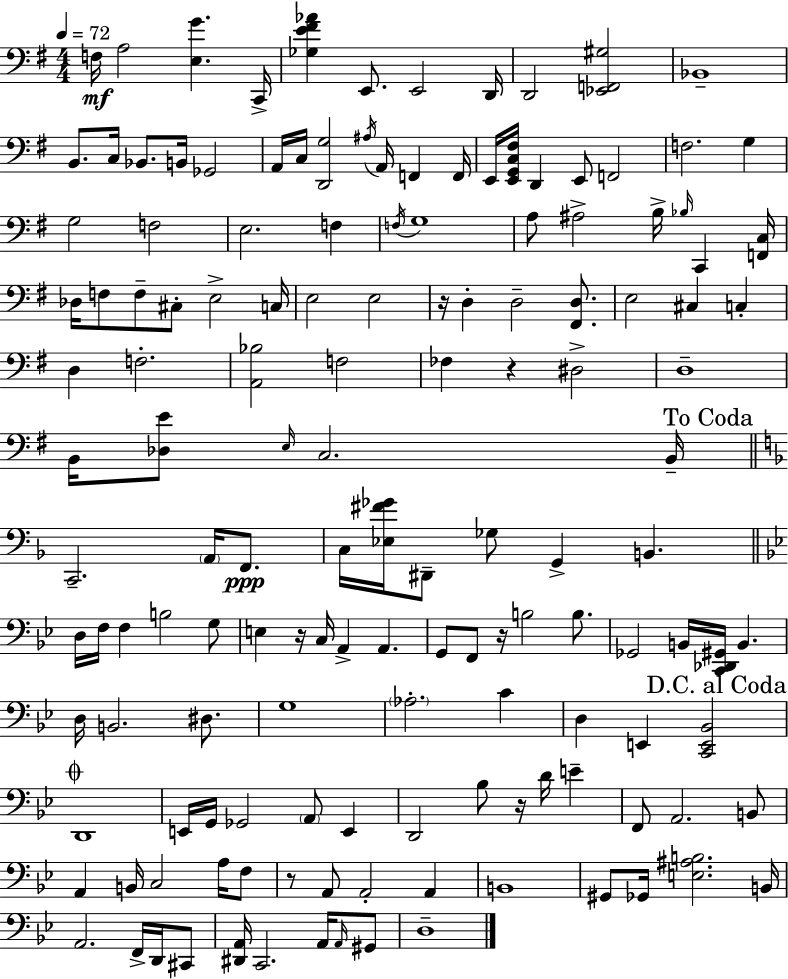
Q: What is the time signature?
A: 4/4